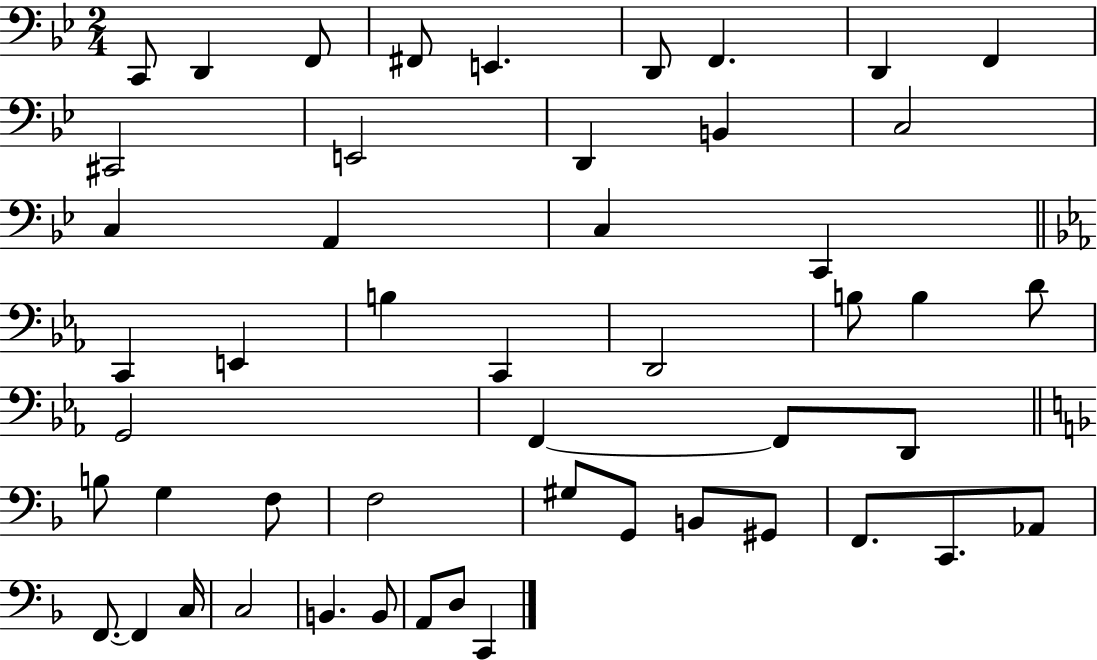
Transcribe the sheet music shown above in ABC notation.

X:1
T:
M:2/4
L:1/8
K:Bb clef=bass
C,, D,,2 F,, | ^F,, =E,,3 | D,, F,,3 | D,,2 F,,2 |
^C,,4 | =E,,4 | D,,2 =B,,2 | C,4 |
C,2 A,,2 | C,2 C,,2 ||
K:Cm clef=bass
C,,2 =E,,2 | =B,2 C,,2 | D,,4 | =B, =B,2 D |
G,,4 | F,,2- F,, D,, ||
K:F clef=bass
=B, G,2 F, | F,4 | ^G, =G,, =B,, ^G,, | F,,3/2 C,,3/2 _A,, |
F,,3/2- F,,2 C,/2 | C,4 | =B,,3 =B,, | A,, D, C,,2 |]